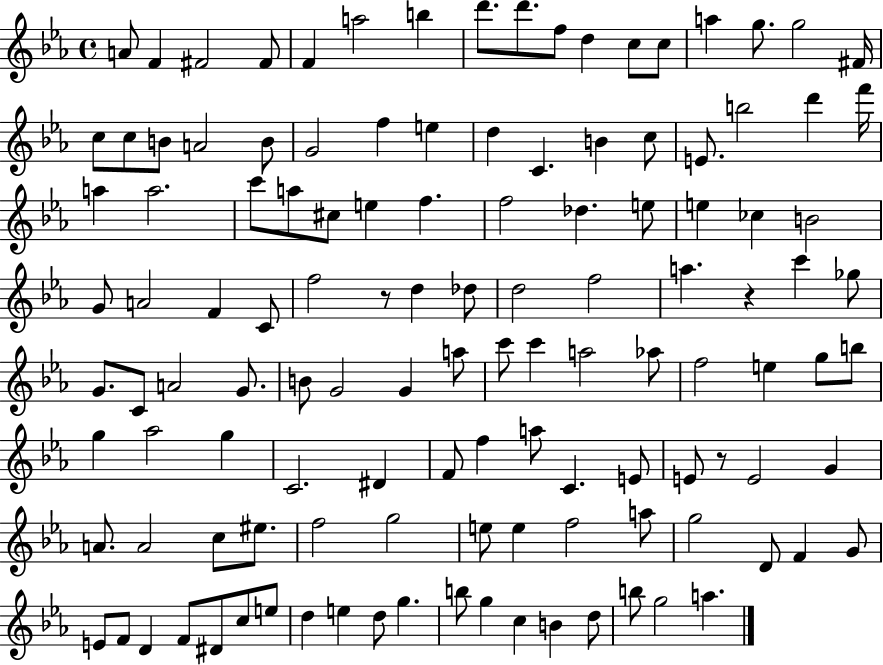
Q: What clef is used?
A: treble